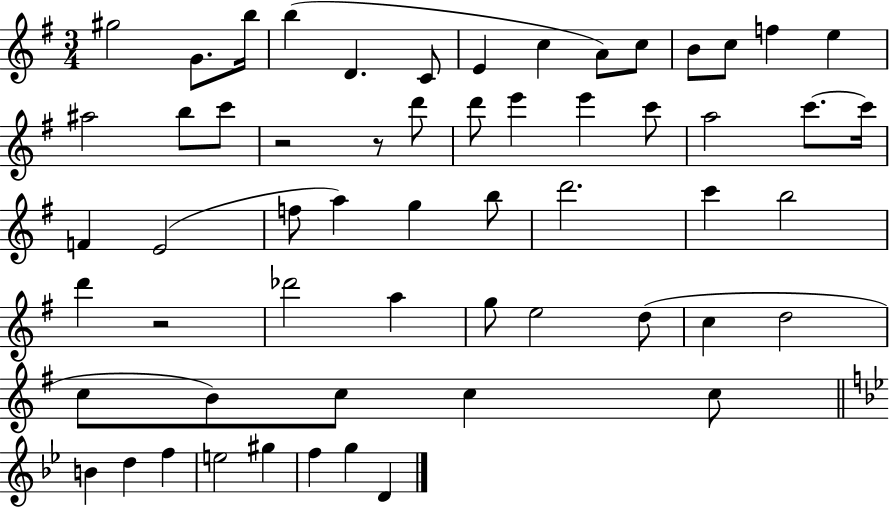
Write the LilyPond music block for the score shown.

{
  \clef treble
  \numericTimeSignature
  \time 3/4
  \key g \major
  gis''2 g'8. b''16 | b''4( d'4. c'8 | e'4 c''4 a'8) c''8 | b'8 c''8 f''4 e''4 | \break ais''2 b''8 c'''8 | r2 r8 d'''8 | d'''8 e'''4 e'''4 c'''8 | a''2 c'''8.~ c'''16 | \break f'4 e'2( | f''8 a''4) g''4 b''8 | d'''2. | c'''4 b''2 | \break d'''4 r2 | des'''2 a''4 | g''8 e''2 d''8( | c''4 d''2 | \break c''8 b'8) c''8 c''4 c''8 | \bar "||" \break \key bes \major b'4 d''4 f''4 | e''2 gis''4 | f''4 g''4 d'4 | \bar "|."
}